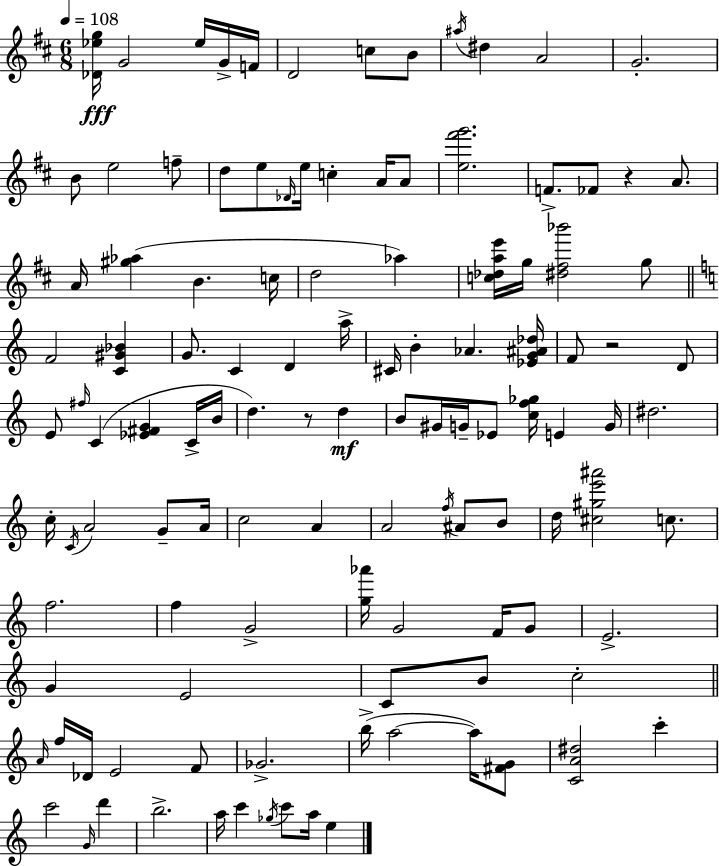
{
  \clef treble
  \numericTimeSignature
  \time 6/8
  \key d \major
  \tempo 4 = 108
  <des' ees'' g''>16\fff g'2 ees''16 g'16-> f'16 | d'2 c''8 b'8 | \acciaccatura { ais''16 } dis''4 a'2 | g'2.-. | \break b'8 e''2 f''8-- | d''8 e''8 \grace { des'16 } e''16 c''4-. a'16 a'8 | <e'' fis''' g'''>2. | f'8.-> fes'8 r4 a'8. | \break a'16 <gis'' aes''>4( b'4. c''16 | d''2 aes''4) | <c'' des'' a'' e'''>16 g''16 <dis'' fis'' bes'''>2 g''8 | \bar "||" \break \key a \minor f'2 <c' gis' bes'>4 | g'8. c'4 d'4 a''16-> | cis'16 b'4-. aes'4. <ees' g' ais' des''>16 | f'8 r2 d'8 | \break e'8 \grace { fis''16 }( c'4 <ees' fis' g'>4 c'16-> b'16 | d''4.) r8 d''4\mf | b'8 gis'16 g'16-- ees'8 <c'' f'' ges''>16 e'4 g'16 | dis''2. | \break c''16-. \acciaccatura { c'16 } a'2 g'8-- a'16 | c''2 a'4 | a'2 \acciaccatura { f''16 } ais'8 b'8 | d''16 <cis'' gis'' e''' ais'''>2 c''8. | \break f''2. | f''4 g'2-> | <g'' aes'''>16 g'2 f'16 g'8 | e'2.-> | \break g'4 e'2 | c'8 b'8 c''2-. | \bar "||" \break \key c \major \grace { a'16 } f''16 des'16 e'2 f'8 | ges'2.-> | b''16->( a''2~ a''16) <fis' g'>8 | <c' a' dis''>2 c'''4-. | \break c'''2 \grace { g'16 } d'''4 | b''2.-> | a''16 c'''4 \acciaccatura { ges''16 } c'''8 a''16 e''4 | \bar "|."
}